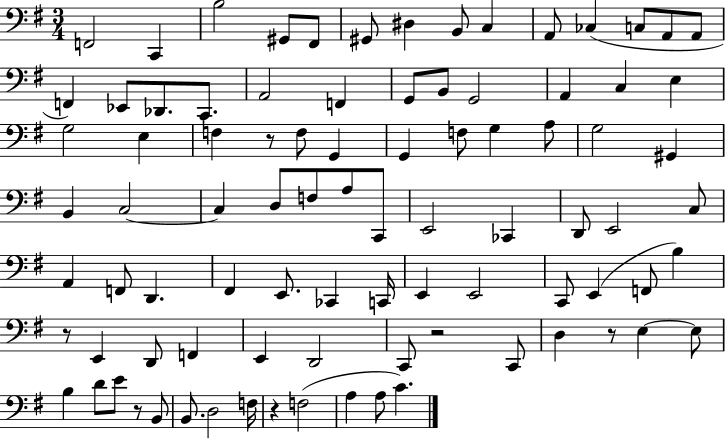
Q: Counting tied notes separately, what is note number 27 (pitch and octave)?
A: G3